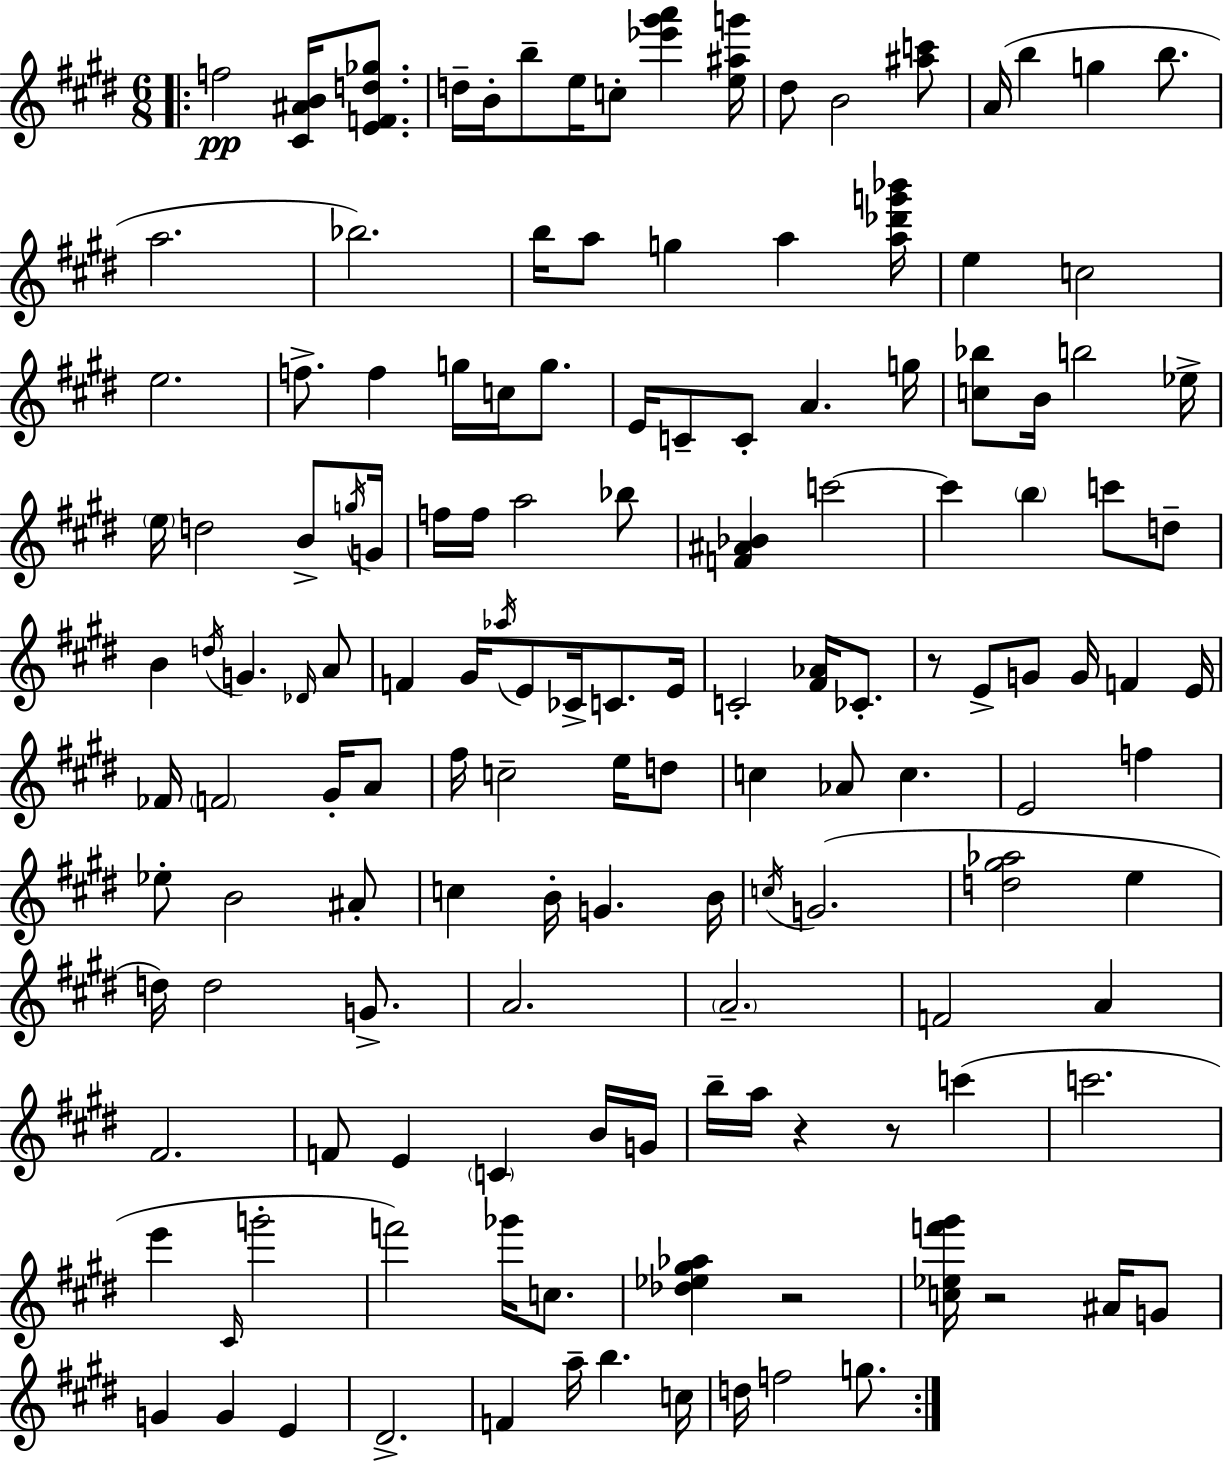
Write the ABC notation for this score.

X:1
T:
M:6/8
L:1/8
K:E
|: !pp!=f4 [C^AB]/2 [E=F=d_g]3/2 | !tenuto!=d/2 .B/2 !tenuto!b e/2 .=c [_e'g'a']2 [=e^a=g']/2 | d B4 [^a=c'] | (A/2 b2 =g2 b3/2 |
a6 | _b6) | b/2 a =g2 a2 [a_d'=g'_b']/2 | e2 =c4 |
e6 | !accent!=f3/2 =f2 =g/2 =c/2 =g3/2 | E/2 !tenuto!=C .=C A3 =g/2 | [=c_b] =B/2 =b4 !accent!_e/2 |
e/2 =d4 !accent!B {/=g/2} =G/2 | =f/2 =f/2 a4 _b | [=F^A_B]2 =c'4- | =c'2 b2 =c' !tenuto!=d |
B2 {/=d/2} =G3 {_D/2} A | =F2 G/2 {/_a/2} E !accent!_C/2 =C3/2 E/2 | .=C4 [F_A]/2 ._C3/2 | z !accent!E =G =G/2 =F2 E/2 |
_F/2 =F4 .G/2 A | f/2 !tenuto!=c4 e/2 =d | =c2 _A =c3 | E4 =f2 |
._e B4 .^A | =c2 .B/2 =G3 B/2 | {/=c/2} (=G6 | [=dg_a]4 e2 |
=d/2) =d4 !accent!=G3/2 | A6 | !tenuto!A6 | =F4 A2 |
F6 | =F E2 =C2 B/2 =G/2 | !tenuto!b/2 a/2 z2 z (=c'2 | =c'6 |
e'2 {C/2} .=g'4 | =f'4) _g'/2 =c3/2 | [_d_eg_a]2 z4 | [=c_e=f'g']/2 z4 ^A/2 =G |
=G2 =G2 E2 | !accent!D6 | =F2 !tenuto!a/2 b3 =c/2 | =d/2 =f4 =g3/2 :|